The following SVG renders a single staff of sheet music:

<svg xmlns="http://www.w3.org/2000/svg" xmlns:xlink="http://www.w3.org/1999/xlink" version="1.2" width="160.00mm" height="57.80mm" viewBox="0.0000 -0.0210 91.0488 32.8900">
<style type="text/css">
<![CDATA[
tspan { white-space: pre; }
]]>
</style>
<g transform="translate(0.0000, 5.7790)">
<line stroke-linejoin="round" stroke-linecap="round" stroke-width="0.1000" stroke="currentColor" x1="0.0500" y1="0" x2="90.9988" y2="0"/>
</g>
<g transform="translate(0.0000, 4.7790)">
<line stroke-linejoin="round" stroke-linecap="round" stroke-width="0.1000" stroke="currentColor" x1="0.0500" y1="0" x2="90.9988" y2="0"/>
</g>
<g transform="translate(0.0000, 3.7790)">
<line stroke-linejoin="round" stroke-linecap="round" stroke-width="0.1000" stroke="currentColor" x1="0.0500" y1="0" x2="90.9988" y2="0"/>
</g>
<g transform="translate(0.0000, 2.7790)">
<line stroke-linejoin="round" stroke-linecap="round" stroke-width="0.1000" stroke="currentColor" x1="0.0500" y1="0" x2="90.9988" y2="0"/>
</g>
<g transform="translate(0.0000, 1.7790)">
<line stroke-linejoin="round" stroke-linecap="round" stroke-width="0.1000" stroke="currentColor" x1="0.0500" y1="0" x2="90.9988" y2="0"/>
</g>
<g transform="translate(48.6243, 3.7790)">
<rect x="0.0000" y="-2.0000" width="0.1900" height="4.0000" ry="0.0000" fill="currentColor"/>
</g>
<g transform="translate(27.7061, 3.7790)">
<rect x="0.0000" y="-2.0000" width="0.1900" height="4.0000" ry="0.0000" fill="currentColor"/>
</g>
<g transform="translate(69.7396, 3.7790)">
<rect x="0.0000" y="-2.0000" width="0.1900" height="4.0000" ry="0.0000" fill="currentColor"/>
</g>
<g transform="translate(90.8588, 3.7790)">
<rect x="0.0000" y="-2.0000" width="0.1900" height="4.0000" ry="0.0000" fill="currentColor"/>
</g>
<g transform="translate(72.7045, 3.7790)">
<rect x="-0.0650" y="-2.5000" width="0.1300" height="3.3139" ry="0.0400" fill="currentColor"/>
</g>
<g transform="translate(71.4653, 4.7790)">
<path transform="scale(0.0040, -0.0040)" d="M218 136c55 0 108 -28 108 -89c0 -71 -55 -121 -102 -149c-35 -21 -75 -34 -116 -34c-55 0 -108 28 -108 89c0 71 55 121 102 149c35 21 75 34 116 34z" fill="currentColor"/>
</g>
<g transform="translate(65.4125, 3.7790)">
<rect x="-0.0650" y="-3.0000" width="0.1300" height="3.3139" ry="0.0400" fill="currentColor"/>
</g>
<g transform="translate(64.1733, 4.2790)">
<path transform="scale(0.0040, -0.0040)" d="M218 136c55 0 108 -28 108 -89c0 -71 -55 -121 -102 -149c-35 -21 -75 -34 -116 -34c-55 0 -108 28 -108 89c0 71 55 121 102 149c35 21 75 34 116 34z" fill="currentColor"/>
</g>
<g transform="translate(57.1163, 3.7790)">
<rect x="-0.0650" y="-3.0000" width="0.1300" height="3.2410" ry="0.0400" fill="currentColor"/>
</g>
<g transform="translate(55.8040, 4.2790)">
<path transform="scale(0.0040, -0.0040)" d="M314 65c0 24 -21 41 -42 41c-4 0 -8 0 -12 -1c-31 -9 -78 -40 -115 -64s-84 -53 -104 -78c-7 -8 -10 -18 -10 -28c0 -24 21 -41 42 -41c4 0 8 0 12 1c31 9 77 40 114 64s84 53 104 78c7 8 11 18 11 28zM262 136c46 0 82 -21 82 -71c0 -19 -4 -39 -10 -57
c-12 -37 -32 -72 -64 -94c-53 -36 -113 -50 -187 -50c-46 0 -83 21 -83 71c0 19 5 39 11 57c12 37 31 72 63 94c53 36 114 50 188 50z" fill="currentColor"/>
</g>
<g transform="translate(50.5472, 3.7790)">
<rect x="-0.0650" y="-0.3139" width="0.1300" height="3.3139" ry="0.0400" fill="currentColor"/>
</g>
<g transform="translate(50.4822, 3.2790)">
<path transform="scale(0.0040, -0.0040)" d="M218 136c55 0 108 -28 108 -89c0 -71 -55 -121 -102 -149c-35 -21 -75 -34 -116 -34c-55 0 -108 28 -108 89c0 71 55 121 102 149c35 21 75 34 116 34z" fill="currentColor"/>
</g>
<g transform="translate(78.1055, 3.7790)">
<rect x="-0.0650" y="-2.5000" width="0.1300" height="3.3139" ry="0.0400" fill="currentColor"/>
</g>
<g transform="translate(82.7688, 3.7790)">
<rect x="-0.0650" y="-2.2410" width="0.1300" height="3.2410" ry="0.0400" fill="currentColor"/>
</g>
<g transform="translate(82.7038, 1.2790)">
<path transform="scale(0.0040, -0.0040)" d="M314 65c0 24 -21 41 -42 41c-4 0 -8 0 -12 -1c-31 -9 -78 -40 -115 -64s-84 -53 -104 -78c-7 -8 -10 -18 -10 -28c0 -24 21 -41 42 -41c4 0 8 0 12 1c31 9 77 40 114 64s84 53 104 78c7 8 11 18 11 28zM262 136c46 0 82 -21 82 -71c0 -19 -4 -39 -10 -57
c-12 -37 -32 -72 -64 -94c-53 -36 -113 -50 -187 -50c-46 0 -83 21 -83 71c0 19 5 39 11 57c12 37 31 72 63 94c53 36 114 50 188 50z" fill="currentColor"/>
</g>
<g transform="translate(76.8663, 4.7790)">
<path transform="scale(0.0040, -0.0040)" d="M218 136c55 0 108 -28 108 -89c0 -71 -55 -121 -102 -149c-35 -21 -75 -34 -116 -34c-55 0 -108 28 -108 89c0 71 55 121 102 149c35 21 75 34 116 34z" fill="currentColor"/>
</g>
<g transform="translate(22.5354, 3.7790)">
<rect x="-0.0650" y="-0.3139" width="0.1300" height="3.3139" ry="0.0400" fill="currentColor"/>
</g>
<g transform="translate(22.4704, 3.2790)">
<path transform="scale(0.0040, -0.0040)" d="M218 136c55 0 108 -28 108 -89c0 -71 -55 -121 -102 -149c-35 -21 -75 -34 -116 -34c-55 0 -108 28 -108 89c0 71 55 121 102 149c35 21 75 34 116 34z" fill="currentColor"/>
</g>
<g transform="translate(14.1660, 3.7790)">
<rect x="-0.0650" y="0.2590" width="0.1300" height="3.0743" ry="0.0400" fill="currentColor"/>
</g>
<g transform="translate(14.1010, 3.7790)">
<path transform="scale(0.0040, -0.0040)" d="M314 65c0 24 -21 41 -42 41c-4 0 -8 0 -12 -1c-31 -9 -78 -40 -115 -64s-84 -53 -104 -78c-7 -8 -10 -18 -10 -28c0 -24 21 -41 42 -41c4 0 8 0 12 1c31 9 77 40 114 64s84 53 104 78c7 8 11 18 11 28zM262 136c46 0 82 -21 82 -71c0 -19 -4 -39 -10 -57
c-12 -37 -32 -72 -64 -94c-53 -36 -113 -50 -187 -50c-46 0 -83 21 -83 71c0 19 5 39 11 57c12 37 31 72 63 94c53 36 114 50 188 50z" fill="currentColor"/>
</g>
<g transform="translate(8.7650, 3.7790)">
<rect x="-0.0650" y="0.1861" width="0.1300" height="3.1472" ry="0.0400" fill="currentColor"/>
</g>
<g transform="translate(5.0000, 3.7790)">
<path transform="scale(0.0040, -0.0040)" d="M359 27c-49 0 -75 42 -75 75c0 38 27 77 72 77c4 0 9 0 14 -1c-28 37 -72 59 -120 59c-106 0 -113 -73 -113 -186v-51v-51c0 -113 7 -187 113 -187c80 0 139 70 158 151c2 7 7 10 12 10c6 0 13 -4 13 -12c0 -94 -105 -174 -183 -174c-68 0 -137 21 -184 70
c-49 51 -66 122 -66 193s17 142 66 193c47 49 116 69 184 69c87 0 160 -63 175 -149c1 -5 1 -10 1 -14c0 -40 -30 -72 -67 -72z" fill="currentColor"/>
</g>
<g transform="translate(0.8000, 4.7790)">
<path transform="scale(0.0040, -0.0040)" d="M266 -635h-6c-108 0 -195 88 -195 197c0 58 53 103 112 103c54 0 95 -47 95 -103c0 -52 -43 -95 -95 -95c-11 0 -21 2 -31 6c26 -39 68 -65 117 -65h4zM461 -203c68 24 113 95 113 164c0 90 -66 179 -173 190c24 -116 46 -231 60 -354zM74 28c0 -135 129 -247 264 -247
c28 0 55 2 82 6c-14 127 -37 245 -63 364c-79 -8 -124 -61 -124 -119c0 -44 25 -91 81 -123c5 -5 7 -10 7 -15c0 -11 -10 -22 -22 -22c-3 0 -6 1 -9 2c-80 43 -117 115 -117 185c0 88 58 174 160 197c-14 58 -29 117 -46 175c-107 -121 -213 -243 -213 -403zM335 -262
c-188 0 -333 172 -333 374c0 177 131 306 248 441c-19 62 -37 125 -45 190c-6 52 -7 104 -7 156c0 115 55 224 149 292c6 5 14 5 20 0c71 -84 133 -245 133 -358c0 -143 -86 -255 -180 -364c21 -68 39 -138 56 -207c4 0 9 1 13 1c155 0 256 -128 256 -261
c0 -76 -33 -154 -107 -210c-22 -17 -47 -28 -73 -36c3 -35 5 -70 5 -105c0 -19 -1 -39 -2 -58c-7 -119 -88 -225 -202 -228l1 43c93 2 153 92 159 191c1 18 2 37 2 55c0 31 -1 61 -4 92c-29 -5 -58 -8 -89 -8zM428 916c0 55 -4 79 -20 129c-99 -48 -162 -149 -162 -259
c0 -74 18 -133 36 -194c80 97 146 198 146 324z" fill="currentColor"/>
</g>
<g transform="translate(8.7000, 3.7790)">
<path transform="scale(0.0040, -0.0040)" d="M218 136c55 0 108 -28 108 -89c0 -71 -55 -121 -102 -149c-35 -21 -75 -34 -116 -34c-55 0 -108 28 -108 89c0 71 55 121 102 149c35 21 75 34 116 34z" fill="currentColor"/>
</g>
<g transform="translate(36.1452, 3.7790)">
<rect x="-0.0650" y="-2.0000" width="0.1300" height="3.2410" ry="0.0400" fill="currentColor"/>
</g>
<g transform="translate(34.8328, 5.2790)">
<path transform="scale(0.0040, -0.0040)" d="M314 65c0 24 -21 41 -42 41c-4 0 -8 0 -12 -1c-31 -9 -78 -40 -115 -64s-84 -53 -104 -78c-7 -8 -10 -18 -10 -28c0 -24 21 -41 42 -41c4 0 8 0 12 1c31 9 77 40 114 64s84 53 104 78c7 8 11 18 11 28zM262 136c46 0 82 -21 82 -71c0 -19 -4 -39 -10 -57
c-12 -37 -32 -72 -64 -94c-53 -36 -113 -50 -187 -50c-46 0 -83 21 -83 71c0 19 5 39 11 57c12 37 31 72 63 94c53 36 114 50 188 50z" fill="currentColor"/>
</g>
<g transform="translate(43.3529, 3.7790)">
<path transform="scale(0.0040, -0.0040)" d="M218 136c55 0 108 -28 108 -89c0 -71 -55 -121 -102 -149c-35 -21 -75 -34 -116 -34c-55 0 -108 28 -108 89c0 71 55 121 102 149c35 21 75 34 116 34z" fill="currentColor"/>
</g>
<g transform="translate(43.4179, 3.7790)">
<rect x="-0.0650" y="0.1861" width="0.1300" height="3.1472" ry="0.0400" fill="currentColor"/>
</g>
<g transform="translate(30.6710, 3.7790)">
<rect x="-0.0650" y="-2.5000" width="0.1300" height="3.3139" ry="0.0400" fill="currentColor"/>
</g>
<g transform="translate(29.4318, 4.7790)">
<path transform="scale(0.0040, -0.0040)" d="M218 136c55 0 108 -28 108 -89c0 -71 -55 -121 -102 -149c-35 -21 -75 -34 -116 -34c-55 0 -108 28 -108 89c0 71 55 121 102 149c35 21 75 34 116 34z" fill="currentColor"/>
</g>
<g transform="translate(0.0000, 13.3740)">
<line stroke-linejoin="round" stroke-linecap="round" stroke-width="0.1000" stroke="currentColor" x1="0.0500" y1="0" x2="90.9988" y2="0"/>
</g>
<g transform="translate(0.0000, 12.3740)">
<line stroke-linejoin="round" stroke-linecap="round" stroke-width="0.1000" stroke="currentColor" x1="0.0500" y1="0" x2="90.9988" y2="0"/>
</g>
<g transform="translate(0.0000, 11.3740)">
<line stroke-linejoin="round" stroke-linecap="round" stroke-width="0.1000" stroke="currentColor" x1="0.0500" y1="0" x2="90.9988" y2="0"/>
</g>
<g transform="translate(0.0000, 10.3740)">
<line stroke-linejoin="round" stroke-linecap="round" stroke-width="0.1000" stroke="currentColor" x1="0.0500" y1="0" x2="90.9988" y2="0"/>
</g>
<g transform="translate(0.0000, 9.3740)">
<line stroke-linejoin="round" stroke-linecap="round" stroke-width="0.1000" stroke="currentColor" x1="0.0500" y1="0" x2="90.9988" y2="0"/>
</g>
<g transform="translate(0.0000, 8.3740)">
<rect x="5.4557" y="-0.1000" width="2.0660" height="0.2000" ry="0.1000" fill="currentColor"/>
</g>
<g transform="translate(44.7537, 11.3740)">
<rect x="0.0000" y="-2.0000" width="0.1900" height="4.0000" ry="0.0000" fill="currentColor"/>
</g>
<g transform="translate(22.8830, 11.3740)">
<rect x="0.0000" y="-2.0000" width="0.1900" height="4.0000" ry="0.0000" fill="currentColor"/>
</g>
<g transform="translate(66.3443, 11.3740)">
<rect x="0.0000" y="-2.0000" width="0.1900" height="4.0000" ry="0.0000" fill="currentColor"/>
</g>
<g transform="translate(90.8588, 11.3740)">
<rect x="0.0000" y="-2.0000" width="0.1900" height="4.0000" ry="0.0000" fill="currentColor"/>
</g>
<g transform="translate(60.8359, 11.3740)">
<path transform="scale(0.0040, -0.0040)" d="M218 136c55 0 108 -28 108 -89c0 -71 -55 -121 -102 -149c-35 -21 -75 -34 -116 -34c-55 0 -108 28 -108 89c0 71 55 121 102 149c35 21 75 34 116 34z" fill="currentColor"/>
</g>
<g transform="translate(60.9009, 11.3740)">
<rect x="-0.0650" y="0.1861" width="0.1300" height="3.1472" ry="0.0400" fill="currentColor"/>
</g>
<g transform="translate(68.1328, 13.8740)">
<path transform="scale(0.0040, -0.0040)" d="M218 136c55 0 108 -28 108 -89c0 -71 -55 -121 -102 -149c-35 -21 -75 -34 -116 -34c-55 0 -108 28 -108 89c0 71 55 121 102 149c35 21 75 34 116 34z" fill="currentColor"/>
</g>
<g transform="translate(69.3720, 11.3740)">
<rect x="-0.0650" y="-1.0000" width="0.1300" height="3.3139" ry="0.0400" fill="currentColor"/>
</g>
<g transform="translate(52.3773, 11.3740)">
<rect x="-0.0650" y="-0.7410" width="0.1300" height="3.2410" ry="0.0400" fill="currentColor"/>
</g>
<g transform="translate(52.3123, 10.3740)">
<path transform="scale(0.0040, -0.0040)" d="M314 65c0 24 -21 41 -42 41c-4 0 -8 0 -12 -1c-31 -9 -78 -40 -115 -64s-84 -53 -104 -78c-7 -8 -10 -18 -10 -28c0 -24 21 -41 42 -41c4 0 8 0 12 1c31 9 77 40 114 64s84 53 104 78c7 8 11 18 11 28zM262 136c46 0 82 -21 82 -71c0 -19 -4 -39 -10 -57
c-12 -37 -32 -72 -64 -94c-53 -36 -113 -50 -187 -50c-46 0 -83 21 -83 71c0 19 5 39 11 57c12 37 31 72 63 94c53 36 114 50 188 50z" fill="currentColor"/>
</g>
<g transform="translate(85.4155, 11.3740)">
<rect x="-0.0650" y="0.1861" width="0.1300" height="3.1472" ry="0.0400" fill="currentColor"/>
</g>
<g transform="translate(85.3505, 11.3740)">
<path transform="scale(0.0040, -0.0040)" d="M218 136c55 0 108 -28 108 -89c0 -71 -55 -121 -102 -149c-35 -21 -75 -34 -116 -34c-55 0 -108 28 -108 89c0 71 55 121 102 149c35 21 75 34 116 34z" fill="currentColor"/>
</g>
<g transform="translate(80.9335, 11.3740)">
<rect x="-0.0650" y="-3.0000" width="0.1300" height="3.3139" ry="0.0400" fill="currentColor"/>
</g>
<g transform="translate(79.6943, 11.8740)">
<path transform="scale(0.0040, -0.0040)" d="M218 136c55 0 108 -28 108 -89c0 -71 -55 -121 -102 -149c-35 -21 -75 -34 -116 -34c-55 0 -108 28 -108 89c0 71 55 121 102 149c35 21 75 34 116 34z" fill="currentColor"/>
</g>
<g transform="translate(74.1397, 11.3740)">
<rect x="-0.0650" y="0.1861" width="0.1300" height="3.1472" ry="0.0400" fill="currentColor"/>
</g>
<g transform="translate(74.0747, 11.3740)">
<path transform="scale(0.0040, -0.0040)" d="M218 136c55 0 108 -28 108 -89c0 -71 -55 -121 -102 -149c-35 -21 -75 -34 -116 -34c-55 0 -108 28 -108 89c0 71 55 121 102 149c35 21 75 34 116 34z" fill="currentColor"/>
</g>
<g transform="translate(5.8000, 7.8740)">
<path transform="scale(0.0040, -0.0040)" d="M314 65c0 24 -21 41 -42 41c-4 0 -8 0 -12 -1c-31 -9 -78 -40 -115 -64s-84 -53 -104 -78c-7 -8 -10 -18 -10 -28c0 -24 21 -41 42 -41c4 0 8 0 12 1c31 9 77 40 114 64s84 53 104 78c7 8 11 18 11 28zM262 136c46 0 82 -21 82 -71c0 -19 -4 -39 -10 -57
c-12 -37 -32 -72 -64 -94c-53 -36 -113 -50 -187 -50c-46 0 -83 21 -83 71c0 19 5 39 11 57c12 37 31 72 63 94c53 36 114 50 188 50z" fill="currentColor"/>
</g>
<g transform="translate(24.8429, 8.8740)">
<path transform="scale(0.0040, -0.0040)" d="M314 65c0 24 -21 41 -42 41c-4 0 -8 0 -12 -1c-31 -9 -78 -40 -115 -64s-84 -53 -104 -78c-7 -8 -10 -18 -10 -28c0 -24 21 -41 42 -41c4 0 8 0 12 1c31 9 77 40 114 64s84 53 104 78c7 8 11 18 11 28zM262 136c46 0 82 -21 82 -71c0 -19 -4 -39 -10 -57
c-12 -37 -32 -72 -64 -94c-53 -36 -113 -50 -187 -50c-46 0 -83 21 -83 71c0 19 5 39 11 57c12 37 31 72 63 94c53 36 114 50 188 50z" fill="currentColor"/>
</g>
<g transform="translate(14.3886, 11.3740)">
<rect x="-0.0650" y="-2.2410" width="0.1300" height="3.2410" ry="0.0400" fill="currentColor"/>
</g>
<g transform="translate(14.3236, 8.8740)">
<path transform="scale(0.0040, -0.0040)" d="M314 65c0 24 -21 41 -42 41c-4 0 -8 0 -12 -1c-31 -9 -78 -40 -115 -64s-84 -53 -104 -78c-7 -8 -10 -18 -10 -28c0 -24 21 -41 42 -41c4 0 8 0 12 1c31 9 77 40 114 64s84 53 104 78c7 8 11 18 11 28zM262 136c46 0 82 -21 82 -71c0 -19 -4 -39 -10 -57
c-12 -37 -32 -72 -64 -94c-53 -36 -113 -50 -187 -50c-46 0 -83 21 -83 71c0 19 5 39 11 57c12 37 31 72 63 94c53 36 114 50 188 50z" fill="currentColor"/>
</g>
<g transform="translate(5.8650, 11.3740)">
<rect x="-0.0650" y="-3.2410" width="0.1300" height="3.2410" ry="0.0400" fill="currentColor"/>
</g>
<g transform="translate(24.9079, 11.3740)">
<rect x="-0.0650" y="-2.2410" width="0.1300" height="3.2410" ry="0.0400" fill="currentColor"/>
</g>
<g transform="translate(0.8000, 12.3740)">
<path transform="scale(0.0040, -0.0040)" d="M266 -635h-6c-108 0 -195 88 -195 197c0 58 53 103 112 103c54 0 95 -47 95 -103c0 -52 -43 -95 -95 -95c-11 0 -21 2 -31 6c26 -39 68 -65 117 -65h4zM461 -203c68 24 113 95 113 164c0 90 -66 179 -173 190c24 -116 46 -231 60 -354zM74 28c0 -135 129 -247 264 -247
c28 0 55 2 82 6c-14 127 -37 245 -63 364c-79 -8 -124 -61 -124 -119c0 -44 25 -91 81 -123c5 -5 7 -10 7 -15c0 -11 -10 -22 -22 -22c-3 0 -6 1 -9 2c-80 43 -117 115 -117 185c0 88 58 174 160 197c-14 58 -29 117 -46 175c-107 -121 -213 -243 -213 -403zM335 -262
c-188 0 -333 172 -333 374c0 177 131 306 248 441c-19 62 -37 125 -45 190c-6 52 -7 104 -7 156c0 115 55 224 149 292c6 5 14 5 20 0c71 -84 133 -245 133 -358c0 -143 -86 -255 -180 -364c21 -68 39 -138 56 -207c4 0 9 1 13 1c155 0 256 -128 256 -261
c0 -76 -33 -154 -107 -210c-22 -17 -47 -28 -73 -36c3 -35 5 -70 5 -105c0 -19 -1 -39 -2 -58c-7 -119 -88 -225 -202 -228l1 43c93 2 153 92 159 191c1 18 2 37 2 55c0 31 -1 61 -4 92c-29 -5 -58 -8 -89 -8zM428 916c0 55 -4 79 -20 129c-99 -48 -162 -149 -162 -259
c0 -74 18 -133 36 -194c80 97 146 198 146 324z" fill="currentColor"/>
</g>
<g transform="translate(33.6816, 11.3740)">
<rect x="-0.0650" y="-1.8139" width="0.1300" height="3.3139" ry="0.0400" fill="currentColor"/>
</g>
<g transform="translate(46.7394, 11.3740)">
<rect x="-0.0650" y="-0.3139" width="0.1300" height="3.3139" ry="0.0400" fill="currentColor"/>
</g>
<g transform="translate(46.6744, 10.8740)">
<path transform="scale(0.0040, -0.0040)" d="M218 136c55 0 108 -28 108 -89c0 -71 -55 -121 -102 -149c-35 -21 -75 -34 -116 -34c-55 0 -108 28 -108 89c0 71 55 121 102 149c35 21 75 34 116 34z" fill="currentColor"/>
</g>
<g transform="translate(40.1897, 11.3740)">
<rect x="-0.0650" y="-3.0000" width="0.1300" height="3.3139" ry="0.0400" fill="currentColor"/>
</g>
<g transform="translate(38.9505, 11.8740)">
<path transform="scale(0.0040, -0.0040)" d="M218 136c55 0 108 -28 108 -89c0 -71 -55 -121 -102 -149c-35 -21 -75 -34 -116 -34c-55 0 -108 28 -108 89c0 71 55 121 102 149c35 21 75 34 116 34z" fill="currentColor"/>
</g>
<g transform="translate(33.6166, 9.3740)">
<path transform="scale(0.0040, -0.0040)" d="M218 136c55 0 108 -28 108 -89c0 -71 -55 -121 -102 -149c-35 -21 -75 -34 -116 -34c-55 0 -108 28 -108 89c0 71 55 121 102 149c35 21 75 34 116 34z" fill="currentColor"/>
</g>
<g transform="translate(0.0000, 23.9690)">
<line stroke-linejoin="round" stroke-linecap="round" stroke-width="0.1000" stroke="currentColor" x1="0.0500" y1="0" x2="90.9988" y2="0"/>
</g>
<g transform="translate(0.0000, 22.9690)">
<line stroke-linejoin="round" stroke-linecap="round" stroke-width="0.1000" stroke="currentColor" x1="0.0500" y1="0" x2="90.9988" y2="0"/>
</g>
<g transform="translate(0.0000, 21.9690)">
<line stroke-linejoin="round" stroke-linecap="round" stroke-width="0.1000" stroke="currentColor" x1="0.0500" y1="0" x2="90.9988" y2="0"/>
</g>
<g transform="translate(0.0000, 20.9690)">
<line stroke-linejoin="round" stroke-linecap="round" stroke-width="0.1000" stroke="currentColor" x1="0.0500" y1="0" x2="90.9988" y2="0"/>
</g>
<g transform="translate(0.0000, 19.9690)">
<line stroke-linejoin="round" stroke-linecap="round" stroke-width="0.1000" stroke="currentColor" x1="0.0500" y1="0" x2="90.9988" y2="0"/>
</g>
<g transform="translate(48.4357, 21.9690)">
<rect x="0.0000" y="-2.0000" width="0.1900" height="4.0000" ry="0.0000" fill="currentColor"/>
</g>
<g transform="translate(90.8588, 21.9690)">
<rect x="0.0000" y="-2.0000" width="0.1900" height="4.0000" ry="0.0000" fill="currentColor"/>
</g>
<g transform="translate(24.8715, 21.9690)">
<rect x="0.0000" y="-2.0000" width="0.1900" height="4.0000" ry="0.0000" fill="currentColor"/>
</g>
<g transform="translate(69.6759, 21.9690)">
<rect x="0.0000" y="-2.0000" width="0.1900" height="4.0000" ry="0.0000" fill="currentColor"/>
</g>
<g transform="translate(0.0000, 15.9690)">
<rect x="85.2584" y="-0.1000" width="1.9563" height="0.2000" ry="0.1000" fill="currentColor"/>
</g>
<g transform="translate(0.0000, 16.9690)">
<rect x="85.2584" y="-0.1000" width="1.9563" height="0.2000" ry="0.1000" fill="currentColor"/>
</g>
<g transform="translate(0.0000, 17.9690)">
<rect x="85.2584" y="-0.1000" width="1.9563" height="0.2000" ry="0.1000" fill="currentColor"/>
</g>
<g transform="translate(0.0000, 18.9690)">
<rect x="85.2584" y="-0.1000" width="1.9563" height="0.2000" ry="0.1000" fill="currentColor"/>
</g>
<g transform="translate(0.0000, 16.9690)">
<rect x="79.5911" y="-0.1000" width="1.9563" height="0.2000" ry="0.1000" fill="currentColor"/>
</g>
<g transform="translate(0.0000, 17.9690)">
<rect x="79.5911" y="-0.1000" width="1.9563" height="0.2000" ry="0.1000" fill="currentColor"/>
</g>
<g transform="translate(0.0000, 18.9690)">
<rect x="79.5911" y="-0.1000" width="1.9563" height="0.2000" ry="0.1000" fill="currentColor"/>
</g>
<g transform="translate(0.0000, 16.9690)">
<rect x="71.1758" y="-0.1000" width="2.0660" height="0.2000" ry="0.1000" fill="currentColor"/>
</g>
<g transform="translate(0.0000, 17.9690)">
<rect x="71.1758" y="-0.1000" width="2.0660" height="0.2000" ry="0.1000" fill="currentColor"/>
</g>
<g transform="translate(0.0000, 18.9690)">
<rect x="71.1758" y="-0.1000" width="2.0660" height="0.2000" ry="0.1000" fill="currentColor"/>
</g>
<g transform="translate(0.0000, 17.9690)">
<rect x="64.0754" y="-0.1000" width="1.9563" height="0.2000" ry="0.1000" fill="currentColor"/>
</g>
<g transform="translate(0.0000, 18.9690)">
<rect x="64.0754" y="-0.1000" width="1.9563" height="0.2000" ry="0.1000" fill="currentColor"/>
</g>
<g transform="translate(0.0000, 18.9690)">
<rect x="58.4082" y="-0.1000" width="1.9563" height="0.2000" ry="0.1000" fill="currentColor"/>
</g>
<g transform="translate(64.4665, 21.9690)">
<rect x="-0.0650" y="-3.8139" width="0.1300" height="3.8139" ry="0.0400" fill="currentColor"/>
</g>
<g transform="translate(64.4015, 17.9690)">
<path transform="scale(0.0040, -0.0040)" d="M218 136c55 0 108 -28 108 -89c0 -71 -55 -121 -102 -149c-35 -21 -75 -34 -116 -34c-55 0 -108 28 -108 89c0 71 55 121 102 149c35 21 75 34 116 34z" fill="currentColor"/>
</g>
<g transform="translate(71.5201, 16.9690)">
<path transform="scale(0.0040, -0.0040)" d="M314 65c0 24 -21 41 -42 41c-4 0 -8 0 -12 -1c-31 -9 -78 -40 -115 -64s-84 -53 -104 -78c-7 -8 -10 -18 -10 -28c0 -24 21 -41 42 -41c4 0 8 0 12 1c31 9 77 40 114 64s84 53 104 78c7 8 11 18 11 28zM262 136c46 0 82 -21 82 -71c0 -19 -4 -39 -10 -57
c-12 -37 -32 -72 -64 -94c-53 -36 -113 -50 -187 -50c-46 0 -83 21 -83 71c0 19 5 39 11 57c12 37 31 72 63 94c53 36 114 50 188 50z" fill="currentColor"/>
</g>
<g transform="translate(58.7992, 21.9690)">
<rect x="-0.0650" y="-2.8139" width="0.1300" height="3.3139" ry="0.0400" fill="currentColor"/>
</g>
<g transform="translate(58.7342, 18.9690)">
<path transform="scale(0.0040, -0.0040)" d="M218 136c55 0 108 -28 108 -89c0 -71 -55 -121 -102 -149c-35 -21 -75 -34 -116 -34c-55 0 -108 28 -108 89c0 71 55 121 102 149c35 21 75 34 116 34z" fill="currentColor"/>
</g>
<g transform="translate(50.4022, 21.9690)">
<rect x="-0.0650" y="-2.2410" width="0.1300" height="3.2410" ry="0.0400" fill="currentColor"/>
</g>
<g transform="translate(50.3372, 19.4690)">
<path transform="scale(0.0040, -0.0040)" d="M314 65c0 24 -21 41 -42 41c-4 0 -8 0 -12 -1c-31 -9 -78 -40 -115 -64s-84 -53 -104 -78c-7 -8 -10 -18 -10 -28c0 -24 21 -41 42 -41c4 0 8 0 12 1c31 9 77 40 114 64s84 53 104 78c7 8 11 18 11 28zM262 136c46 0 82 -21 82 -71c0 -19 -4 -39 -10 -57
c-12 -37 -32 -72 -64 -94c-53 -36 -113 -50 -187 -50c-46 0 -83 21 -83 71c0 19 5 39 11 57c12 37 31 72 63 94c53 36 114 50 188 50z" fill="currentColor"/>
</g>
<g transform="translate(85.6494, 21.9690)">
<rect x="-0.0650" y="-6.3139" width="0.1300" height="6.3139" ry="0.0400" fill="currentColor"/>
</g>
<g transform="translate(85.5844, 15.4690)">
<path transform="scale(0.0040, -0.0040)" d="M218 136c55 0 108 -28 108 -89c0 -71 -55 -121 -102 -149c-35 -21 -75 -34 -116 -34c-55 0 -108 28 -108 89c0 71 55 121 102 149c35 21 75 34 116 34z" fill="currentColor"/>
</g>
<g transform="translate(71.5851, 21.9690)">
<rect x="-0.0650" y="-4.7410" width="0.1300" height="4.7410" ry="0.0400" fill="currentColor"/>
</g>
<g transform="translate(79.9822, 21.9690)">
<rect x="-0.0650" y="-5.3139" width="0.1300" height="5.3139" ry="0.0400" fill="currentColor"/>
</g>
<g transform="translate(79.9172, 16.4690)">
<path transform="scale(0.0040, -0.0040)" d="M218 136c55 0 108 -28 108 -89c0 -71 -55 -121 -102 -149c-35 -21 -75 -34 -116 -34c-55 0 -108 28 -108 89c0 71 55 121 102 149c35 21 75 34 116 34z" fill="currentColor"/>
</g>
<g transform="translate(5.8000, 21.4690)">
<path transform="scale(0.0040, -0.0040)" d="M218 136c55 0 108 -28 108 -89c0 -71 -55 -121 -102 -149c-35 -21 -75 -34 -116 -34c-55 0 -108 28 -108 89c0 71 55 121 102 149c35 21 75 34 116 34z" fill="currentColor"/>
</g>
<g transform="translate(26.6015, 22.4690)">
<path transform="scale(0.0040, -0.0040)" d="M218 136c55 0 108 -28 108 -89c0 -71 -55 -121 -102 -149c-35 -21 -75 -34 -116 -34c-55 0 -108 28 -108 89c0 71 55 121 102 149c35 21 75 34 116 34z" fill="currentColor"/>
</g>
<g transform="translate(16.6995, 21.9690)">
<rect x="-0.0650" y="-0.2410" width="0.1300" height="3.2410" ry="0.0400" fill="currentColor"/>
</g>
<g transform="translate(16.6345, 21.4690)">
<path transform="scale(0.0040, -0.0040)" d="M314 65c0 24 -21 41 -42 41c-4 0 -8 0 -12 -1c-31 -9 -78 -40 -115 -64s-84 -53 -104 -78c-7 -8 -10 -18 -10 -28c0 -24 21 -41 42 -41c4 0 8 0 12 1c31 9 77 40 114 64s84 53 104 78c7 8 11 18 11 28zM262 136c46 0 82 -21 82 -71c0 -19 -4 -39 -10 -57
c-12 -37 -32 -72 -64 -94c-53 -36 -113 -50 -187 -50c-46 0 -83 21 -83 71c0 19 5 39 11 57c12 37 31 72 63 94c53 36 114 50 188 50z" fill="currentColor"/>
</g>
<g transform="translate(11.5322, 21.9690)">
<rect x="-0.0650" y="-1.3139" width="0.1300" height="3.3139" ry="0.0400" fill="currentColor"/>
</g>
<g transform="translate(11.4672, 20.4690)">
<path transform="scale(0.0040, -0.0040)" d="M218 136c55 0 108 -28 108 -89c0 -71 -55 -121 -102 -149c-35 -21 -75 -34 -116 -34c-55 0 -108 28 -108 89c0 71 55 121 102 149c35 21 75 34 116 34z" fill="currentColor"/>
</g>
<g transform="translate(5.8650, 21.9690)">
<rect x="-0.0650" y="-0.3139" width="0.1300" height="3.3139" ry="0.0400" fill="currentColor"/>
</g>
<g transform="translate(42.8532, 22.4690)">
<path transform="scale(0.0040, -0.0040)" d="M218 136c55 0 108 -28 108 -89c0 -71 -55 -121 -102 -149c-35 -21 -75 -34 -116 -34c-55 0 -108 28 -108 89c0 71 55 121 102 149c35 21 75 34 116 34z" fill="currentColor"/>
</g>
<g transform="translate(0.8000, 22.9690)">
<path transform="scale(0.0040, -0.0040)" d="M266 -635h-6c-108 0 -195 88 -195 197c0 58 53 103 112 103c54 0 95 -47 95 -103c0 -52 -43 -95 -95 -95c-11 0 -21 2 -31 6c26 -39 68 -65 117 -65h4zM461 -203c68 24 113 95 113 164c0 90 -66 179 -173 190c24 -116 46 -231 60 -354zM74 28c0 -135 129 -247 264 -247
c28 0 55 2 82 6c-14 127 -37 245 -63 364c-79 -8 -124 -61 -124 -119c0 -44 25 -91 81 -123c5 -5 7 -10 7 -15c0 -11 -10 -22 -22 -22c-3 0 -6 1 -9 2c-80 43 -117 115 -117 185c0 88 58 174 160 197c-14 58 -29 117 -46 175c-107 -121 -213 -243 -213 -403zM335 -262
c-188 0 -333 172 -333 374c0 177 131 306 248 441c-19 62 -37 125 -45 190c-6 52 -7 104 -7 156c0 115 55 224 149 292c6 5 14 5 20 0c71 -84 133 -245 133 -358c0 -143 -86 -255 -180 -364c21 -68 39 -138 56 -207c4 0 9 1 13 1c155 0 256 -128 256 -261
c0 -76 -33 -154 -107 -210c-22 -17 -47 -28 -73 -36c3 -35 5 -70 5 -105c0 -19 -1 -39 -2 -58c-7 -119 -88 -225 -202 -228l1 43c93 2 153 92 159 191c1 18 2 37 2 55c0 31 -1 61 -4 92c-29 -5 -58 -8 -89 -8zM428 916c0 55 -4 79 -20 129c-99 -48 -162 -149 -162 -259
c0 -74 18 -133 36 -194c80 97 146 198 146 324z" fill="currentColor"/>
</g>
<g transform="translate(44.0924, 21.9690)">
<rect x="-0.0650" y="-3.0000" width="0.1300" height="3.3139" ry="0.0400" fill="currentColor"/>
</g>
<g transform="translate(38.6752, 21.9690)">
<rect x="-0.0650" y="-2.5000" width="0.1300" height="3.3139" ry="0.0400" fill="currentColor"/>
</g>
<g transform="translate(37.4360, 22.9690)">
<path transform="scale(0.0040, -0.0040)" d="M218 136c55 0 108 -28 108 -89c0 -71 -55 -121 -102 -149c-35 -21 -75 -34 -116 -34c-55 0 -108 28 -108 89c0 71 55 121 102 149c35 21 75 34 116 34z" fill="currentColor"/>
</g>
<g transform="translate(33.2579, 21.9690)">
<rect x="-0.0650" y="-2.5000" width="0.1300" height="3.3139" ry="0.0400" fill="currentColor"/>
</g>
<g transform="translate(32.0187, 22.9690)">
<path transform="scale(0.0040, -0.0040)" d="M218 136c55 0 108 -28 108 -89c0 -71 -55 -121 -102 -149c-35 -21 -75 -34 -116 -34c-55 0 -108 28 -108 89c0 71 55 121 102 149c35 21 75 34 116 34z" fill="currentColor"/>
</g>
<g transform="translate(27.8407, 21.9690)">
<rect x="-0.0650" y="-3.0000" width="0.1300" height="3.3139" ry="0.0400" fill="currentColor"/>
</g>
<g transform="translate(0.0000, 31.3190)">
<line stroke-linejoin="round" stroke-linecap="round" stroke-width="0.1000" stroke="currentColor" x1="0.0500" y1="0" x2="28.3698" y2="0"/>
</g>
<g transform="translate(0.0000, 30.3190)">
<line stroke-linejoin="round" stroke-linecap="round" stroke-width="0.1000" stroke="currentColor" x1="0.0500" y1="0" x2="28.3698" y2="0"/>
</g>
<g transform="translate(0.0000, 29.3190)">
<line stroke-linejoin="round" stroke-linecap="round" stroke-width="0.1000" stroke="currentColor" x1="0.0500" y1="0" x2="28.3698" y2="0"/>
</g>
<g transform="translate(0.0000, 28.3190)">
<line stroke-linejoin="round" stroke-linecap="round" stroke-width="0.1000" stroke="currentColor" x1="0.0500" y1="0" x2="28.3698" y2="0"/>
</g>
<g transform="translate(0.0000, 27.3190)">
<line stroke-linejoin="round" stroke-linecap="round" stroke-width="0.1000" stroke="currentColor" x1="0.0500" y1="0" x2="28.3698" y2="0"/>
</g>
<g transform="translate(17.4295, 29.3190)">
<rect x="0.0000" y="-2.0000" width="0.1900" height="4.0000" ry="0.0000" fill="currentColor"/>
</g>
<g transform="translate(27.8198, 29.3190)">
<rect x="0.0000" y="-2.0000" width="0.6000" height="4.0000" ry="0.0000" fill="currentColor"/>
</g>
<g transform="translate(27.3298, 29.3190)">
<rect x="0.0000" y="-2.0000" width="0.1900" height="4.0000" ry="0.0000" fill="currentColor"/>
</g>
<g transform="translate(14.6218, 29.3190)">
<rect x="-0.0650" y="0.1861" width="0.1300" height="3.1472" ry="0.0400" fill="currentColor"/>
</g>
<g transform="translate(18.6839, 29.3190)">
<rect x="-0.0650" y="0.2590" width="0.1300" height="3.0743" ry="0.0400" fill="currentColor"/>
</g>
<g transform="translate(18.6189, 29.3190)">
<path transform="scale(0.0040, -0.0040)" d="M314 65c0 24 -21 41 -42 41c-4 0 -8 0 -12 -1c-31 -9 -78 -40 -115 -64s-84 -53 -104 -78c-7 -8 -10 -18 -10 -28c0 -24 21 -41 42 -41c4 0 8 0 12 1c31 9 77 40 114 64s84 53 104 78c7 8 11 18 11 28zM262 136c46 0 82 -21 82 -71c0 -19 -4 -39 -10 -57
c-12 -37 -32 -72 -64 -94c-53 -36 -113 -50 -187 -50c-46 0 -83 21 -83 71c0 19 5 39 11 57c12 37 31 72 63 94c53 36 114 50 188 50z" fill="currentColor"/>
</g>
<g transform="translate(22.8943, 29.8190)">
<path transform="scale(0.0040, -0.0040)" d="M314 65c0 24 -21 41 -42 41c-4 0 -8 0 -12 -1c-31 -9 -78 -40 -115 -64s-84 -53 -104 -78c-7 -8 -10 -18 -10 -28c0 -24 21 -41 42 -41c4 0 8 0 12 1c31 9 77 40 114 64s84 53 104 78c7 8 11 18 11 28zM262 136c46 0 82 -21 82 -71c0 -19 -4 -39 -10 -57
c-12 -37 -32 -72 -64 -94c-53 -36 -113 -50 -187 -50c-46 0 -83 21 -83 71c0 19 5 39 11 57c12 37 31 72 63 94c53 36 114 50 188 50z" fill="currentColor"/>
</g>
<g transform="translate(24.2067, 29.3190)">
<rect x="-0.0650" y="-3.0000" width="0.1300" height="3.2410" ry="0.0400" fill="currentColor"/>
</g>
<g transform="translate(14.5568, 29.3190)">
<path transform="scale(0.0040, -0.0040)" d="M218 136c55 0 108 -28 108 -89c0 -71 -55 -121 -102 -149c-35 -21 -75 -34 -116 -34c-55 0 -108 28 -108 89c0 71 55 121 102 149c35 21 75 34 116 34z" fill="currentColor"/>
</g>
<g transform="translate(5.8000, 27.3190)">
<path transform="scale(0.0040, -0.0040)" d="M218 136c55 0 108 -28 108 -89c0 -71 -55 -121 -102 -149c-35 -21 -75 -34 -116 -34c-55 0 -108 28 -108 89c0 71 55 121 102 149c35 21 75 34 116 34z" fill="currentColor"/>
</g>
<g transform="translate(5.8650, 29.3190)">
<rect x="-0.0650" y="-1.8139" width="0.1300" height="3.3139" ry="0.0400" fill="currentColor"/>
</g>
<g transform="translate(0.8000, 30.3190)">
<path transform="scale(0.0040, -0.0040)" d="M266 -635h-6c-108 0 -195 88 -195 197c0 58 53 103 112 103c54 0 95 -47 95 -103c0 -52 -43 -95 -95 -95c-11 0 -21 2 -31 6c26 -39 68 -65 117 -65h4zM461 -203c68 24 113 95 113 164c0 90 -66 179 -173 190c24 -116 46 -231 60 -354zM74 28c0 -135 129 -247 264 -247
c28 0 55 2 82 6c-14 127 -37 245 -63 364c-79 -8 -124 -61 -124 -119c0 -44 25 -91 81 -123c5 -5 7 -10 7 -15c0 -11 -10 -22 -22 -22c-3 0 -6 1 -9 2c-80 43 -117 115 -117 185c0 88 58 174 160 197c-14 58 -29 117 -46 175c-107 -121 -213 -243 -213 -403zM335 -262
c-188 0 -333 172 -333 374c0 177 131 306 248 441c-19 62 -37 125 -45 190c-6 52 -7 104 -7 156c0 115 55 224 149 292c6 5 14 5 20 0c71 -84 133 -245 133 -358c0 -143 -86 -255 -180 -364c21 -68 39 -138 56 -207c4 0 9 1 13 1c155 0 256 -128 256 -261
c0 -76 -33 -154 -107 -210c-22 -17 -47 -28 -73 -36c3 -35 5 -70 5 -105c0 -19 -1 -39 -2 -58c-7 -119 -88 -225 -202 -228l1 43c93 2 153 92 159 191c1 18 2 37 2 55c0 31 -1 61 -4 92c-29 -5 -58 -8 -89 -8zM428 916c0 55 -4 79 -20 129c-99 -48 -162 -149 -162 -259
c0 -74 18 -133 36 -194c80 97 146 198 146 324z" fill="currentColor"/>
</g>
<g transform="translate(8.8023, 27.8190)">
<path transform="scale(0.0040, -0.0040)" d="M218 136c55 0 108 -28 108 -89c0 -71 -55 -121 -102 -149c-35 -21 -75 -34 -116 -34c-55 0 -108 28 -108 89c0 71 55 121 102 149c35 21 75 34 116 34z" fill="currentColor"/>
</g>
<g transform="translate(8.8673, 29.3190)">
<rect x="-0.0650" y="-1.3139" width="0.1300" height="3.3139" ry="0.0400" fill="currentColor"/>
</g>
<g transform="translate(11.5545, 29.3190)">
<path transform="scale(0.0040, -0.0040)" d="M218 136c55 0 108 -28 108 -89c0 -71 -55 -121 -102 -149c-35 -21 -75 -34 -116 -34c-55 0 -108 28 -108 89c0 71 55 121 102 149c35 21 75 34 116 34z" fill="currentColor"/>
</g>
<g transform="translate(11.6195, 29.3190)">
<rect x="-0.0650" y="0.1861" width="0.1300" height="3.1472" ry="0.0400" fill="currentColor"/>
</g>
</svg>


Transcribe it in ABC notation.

X:1
T:
M:C
L:1/8
K:C
B2 B4 c2 | G2 F4 B2 | c2 A4 A2 | G2 G2 g4 |
b4 g4 | g4 f2 A2 | c2 d4 B2 | D2 B2 A2 B2 |
c2 e2 c4 | A2 G2 G2 A2 | g4 a2 c'2 | e'4 f'2 a'2 |
f2 e2 B2 B2 | B4 A4 |]